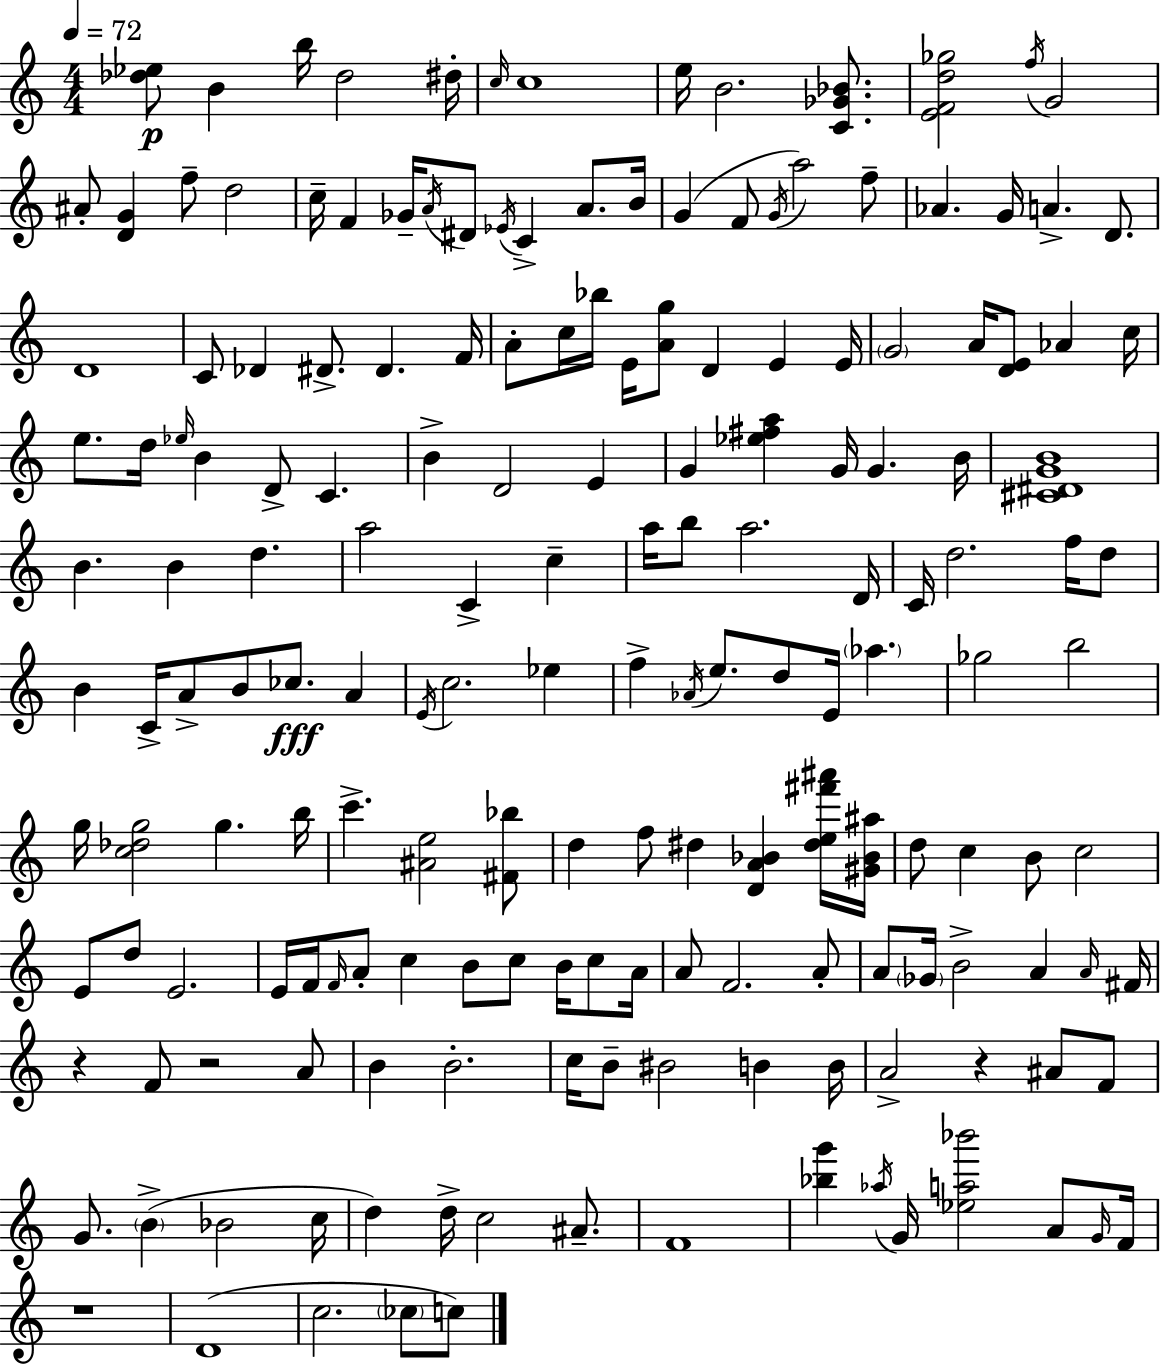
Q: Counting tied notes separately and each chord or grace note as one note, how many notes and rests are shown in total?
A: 175